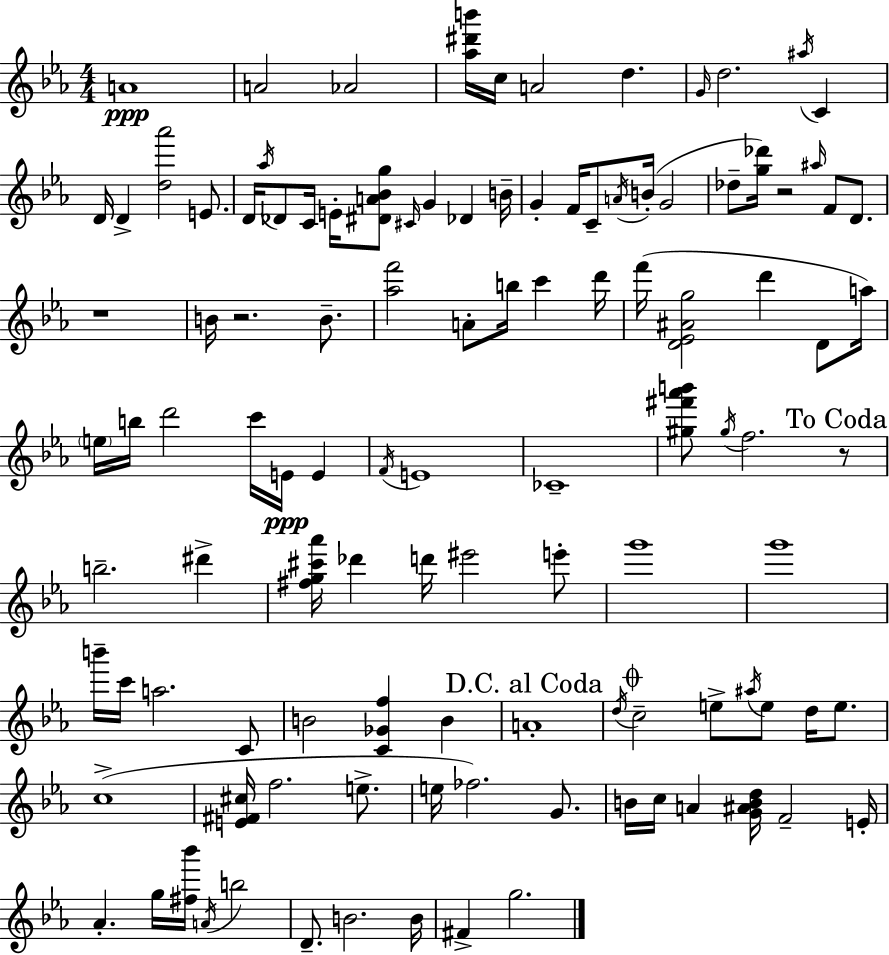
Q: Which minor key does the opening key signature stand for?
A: C minor